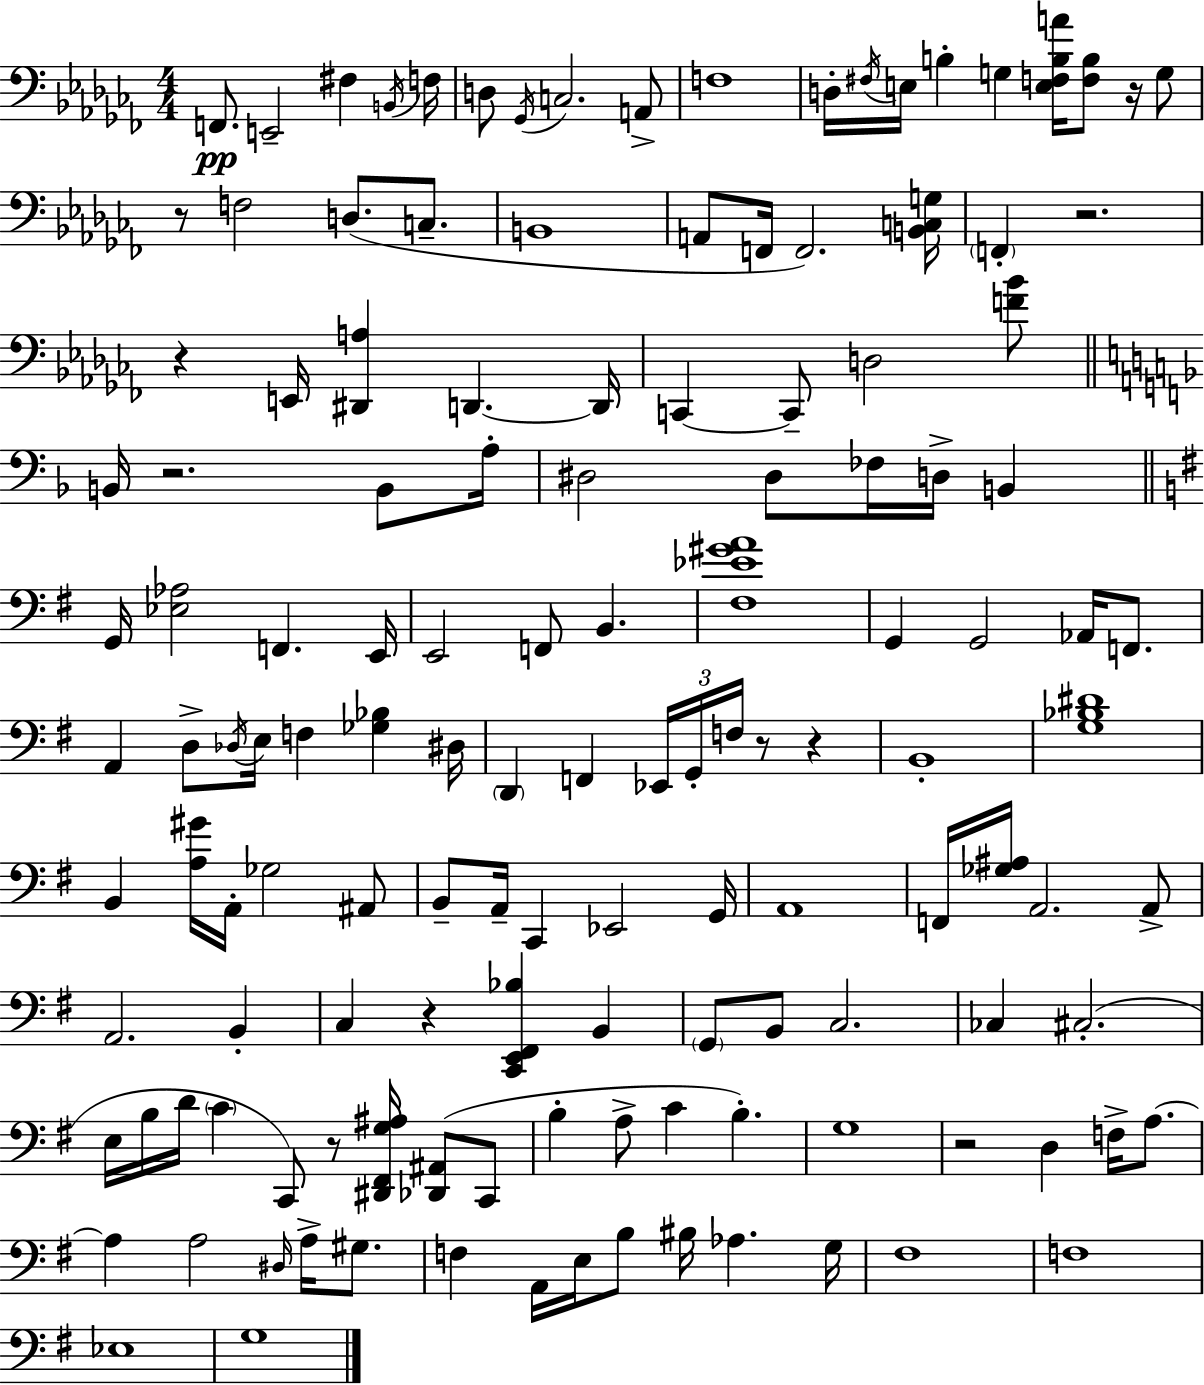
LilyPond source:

{
  \clef bass
  \numericTimeSignature
  \time 4/4
  \key aes \minor
  f,8.\pp e,2-- fis4 \acciaccatura { b,16 } f16 | d8 \acciaccatura { ges,16 } c2. a,8-> | f1 | d16-. \acciaccatura { fis16 } e16 b4-. g4 <e f b a'>16 <f b>8 r16 g8 | \break r8 f2 d8.( c8.-- | b,1 | a,8 f,16 f,2.) <b, c g>16 | \parenthesize f,4-. r2. | \break r4 e,16 <dis, a>4 d,4.~ d,16 | c,4~ c,8-- d2 <f' bes'>8 | \bar "||" \break \key f \major b,16 r2. b,8 a16-. | dis2 dis8 fes16 d16-> b,4 | \bar "||" \break \key g \major g,16 <ees aes>2 f,4. e,16 | e,2 f,8 b,4. | <fis ees' gis' a'>1 | g,4 g,2 aes,16 f,8. | \break a,4 d8-> \acciaccatura { des16 } e16 f4 <ges bes>4 dis16 | \parenthesize d,4 f,4 \tuplet 3/2 { ees,16 g,16-. f16 } r8 r4 | b,1-. | <g bes dis'>1 | \break b,4 <a gis'>16 a,16-. ges2 ais,8 | b,8-- a,16-- c,4 ees,2 g,16 | a,1 | f,16 <ges ais>16 a,2. a,8-> | \break a,2. b,4-. | c4 r4 <c, e, fis, bes>4 b,4 | \parenthesize g,8 b,8 c2. | ces4 cis2.-.( | \break e16 b16 d'16 \parenthesize c'4 c,8) r8 <dis, fis, g ais>16 <des, ais,>8( c,8 | b4-. a8-> c'4 b4.-.) | g1 | r2 d4 f16-> a8.~ | \break a4 a2 \grace { dis16 } a16-> gis8. | f4 a,16 e16 b8 bis16 aes4. g16 | fis1 | f1 | \break ees1 | g1 | \bar "|."
}